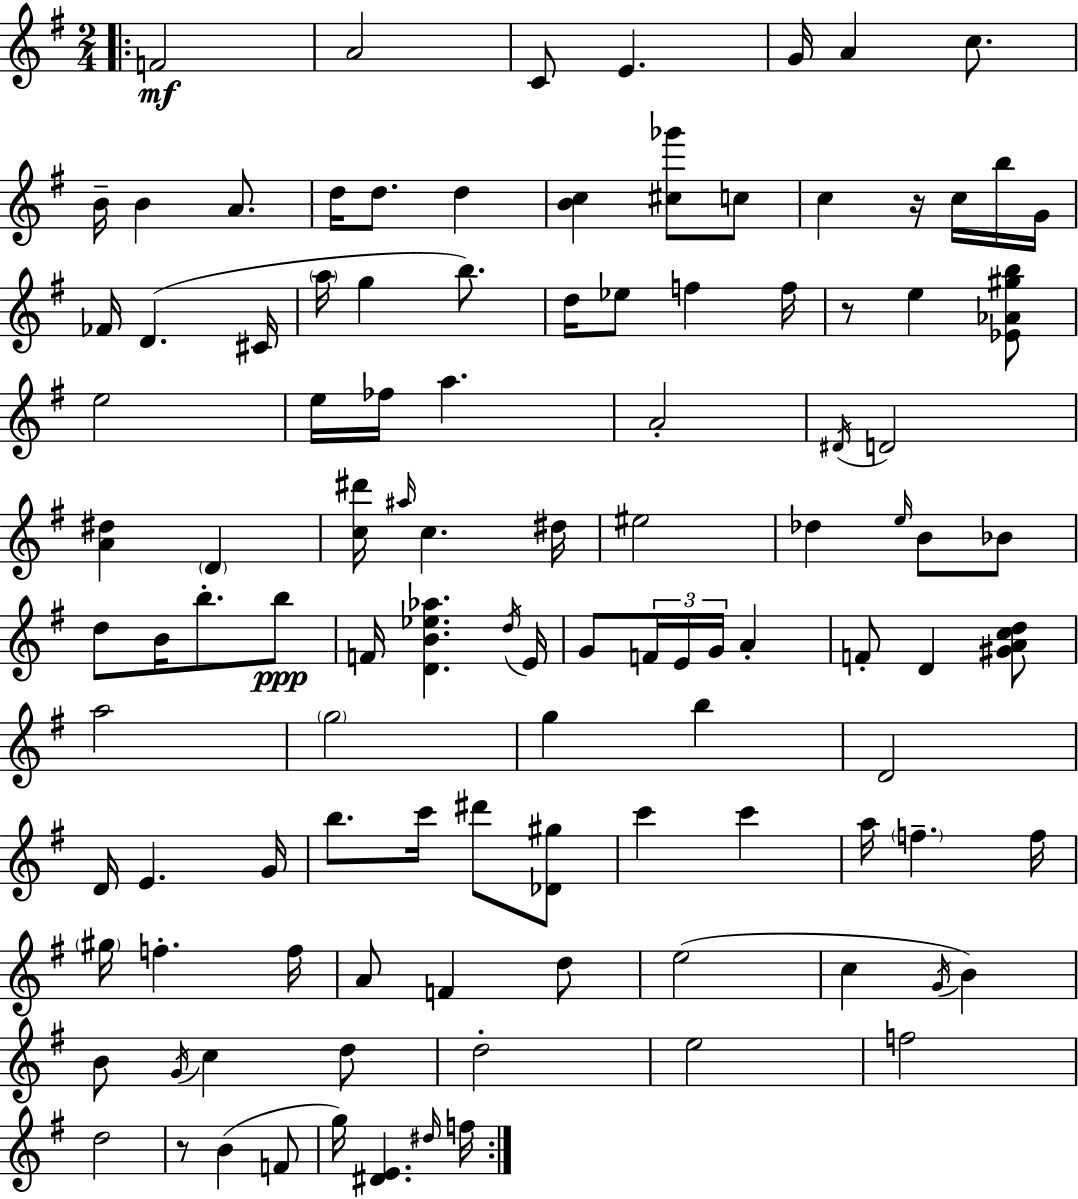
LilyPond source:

{
  \clef treble
  \numericTimeSignature
  \time 2/4
  \key e \minor
  \repeat volta 2 { \bar ".|:" f'2\mf | a'2 | c'8 e'4. | g'16 a'4 c''8. | \break b'16-- b'4 a'8. | d''16 d''8. d''4 | <b' c''>4 <cis'' ges'''>8 c''8 | c''4 r16 c''16 b''16 g'16 | \break fes'16 d'4.( cis'16 | \parenthesize a''16 g''4 b''8.) | d''16 ees''8 f''4 f''16 | r8 e''4 <ees' aes' gis'' b''>8 | \break e''2 | e''16 fes''16 a''4. | a'2-. | \acciaccatura { dis'16 } d'2 | \break <a' dis''>4 \parenthesize d'4 | <c'' dis'''>16 \grace { ais''16 } c''4. dis''16 | eis''2 | des''4 \grace { e''16 } b'8 bes'8 | \break d''8 b'16 b''8.-. b''8\ppp | f'16 <d' b' ees'' aes''>4. \acciaccatura { d''16 } e'16 | g'8 \tuplet 3/2 { f'16 e'16 g'16 } a'4-. | f'8-. d'4 <gis' a' c'' d''>8 | \break a''2 | \parenthesize g''2 | g''4 b''4 | d'2 | \break d'16 e'4. g'16 | b''8. c'''16 dis'''8 <des' gis''>8 | c'''4 c'''4 | a''16 \parenthesize f''4.-- f''16 | \break \parenthesize gis''16 f''4.-. f''16 | a'8 f'4 d''8 | e''2( | c''4 \acciaccatura { g'16 }) b'4 | \break b'8 \acciaccatura { g'16 } c''4 d''8 | d''2-. | e''2 | f''2 | \break d''2 | r8 b'4( f'8 | g''16) <dis' e'>4. \grace { dis''16 } f''16 | }
}